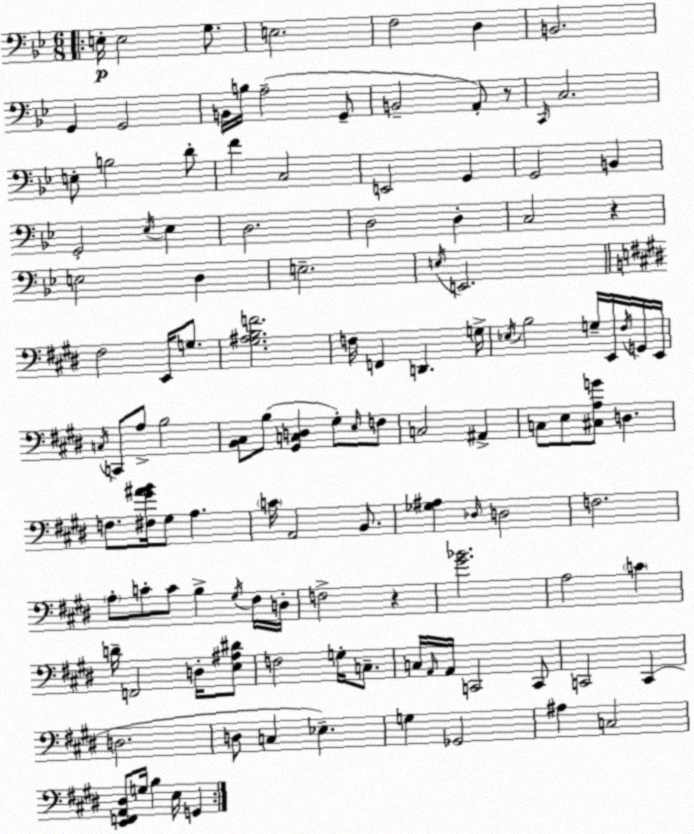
X:1
T:
M:6/8
L:1/8
K:Gm clef=bass
|: !p!.=E,/2 =E,4 G,3/2 | =E,6 | F,4 D,2 | =B,,6 |
G,,2 G,,4 | =B,,/2 =B,/2 (!tenuto!A,4 !tenuto!G,, | !tenuto!=B,,4 .A,,) z | {C,,/2} C,6 |
.=E, =B,4 .D | F2 C,4 | =E,,4 G,,2 | G,,4 =B,,2 |
.G,,4 {/E,/2} E,2 | D,6 | D,4 .D,2 | C,4 z2 |
=E,4 D,2 | !tenuto!=E,6 | {/=E,/2} =E,,6 ||
K:E clef=bass
F,4 E,,/2 =G,3/2 | [G,^A,B,=F]6 | =F,/2 =F,,2 =D,,3 !accent!=G,/2 | {/_E,/2} B,4 !tenuto!=G,/2 =E,,/2 {/F,/2} =G,,/2 =E,,/2 |
{/=C,/2} =C,, !accent!A, B,4 | [B,,C,] (B, [G,,=C,=D,]2 .G,) {E,/2} =F, | =C,4 !accent!^A,,2 | =C, E, [^C,A,=G] =D,3 |
=F,3/2 [^F,G^AB]/2 G, =A,3 | =C/2 A,,4 B,,3/2 | [_G,^A,]2 {_D,/2} =D,4 | =F,6 |
.A, .=C =C !accent!B,2 {/G,/2} F,/2 .=D,/2 | !accent!=F,4 z2 | [G_B]6 | A,4 =C2 |
!tenuto!=D/2 =F,,4 .=D,/2 [E,^A,^D] | =F,4 .=G,/2 !tenuto!=C,3/2 | =C,/2 {A,,/2} A,,/2 =C,,4 =C,, | =C,,4 (=C,,2 |
=D,6 | =D, =C,2 !tenuto!_E,3) | =G,2 _G,,4 | ^A,2 =C,4 |
[E,,=F,,A,,D,] =G,/2 B,2 E,/2 =G,,2 :|